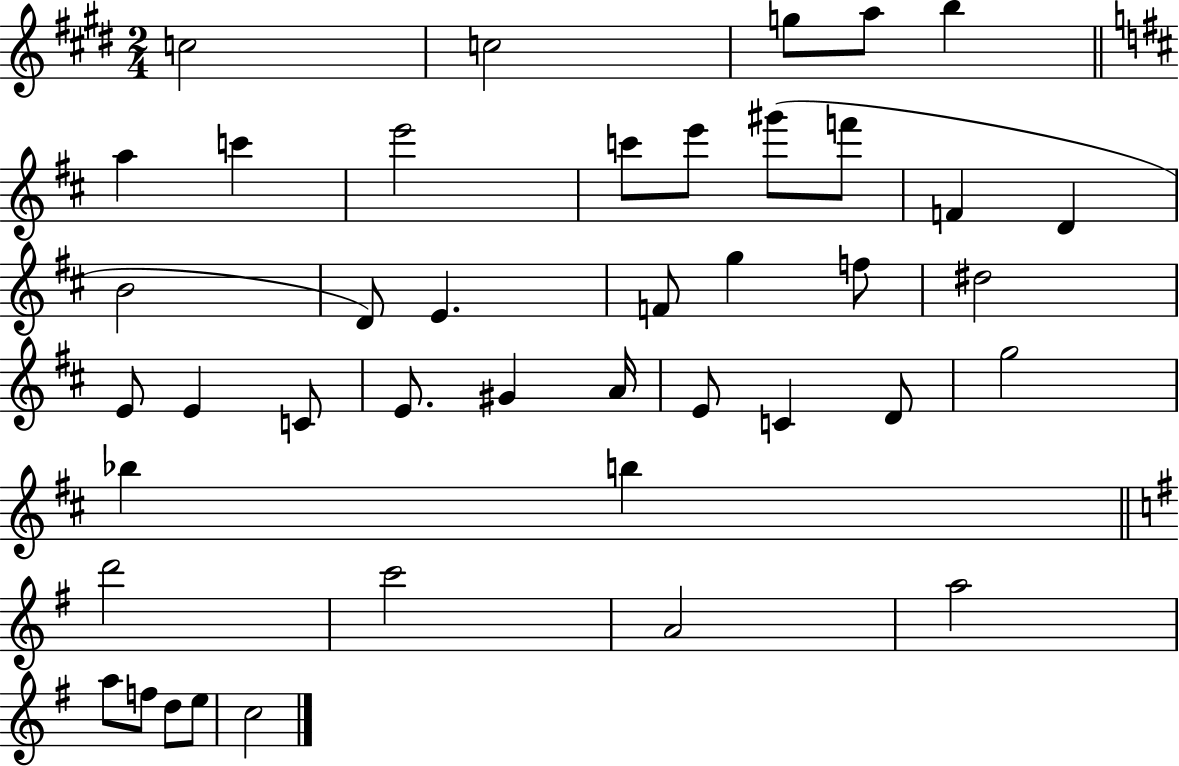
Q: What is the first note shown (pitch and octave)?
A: C5